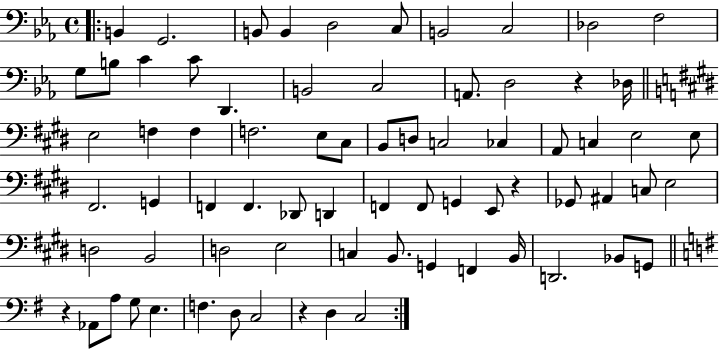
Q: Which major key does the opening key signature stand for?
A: Eb major